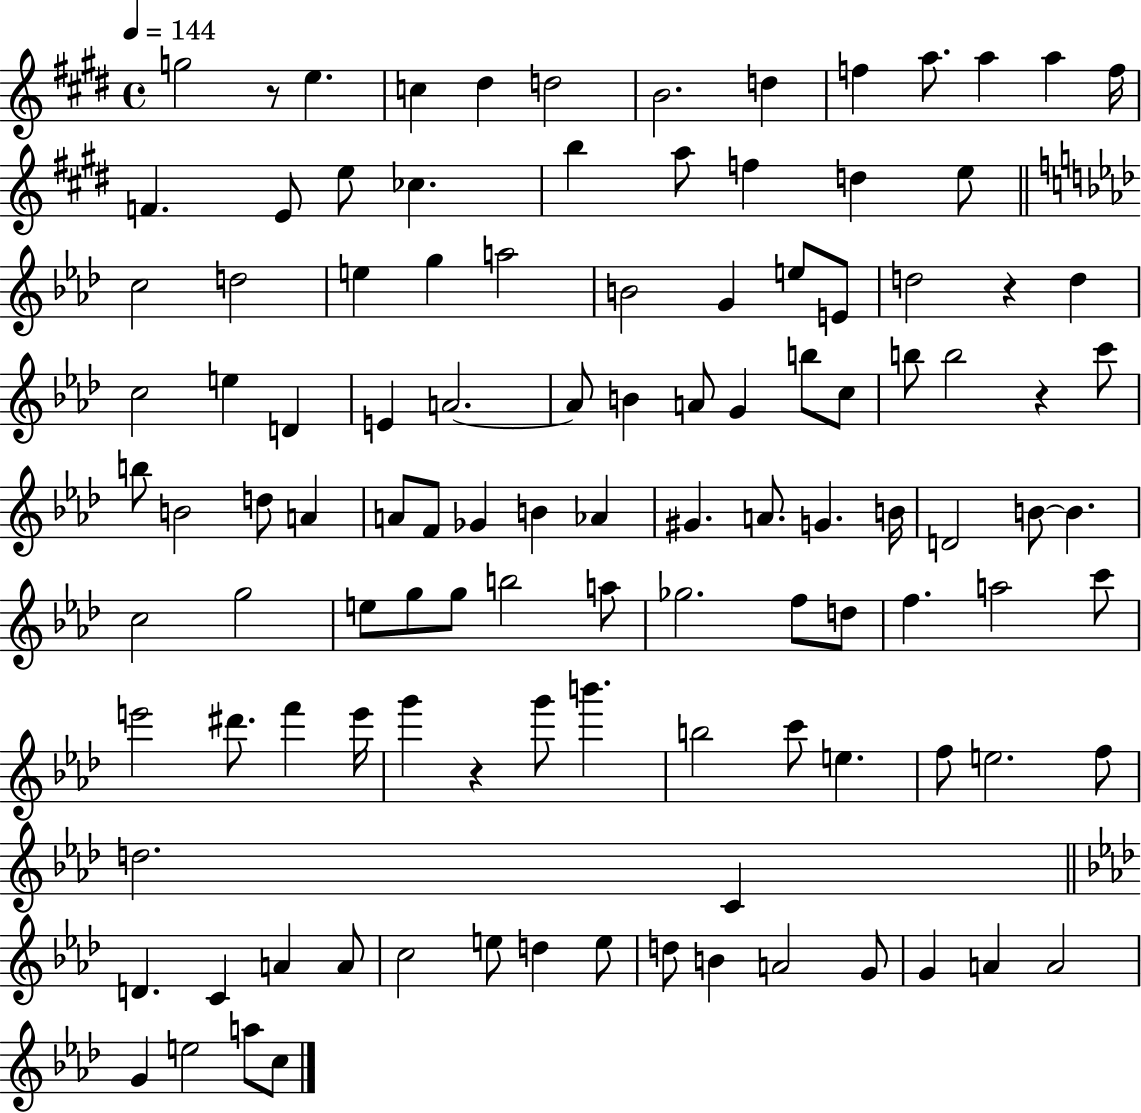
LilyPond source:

{
  \clef treble
  \time 4/4
  \defaultTimeSignature
  \key e \major
  \tempo 4 = 144
  g''2 r8 e''4. | c''4 dis''4 d''2 | b'2. d''4 | f''4 a''8. a''4 a''4 f''16 | \break f'4. e'8 e''8 ces''4. | b''4 a''8 f''4 d''4 e''8 | \bar "||" \break \key f \minor c''2 d''2 | e''4 g''4 a''2 | b'2 g'4 e''8 e'8 | d''2 r4 d''4 | \break c''2 e''4 d'4 | e'4 a'2.~ | a'8 b'4 a'8 g'4 b''8 c''8 | b''8 b''2 r4 c'''8 | \break b''8 b'2 d''8 a'4 | a'8 f'8 ges'4 b'4 aes'4 | gis'4. a'8. g'4. b'16 | d'2 b'8~ b'4. | \break c''2 g''2 | e''8 g''8 g''8 b''2 a''8 | ges''2. f''8 d''8 | f''4. a''2 c'''8 | \break e'''2 dis'''8. f'''4 e'''16 | g'''4 r4 g'''8 b'''4. | b''2 c'''8 e''4. | f''8 e''2. f''8 | \break d''2. c'4 | \bar "||" \break \key aes \major d'4. c'4 a'4 a'8 | c''2 e''8 d''4 e''8 | d''8 b'4 a'2 g'8 | g'4 a'4 a'2 | \break g'4 e''2 a''8 c''8 | \bar "|."
}